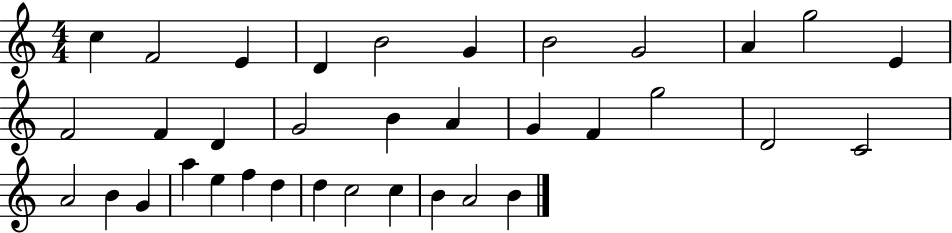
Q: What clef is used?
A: treble